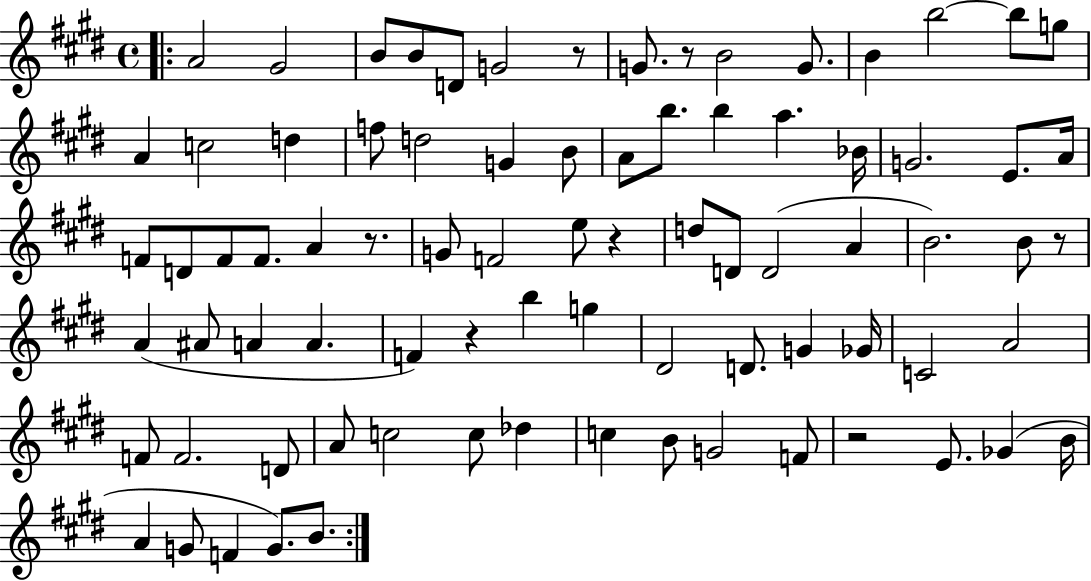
{
  \clef treble
  \time 4/4
  \defaultTimeSignature
  \key e \major
  \repeat volta 2 { \bar ".|:" a'2 gis'2 | b'8 b'8 d'8 g'2 r8 | g'8. r8 b'2 g'8. | b'4 b''2~ b''8 g''8 | \break a'4 c''2 d''4 | f''8 d''2 g'4 b'8 | a'8 b''8. b''4 a''4. bes'16 | g'2. e'8. a'16 | \break f'8 d'8 f'8 f'8. a'4 r8. | g'8 f'2 e''8 r4 | d''8 d'8 d'2( a'4 | b'2.) b'8 r8 | \break a'4( ais'8 a'4 a'4. | f'4) r4 b''4 g''4 | dis'2 d'8. g'4 ges'16 | c'2 a'2 | \break f'8 f'2. d'8 | a'8 c''2 c''8 des''4 | c''4 b'8 g'2 f'8 | r2 e'8. ges'4( b'16 | \break a'4 g'8 f'4 g'8.) b'8. | }
}